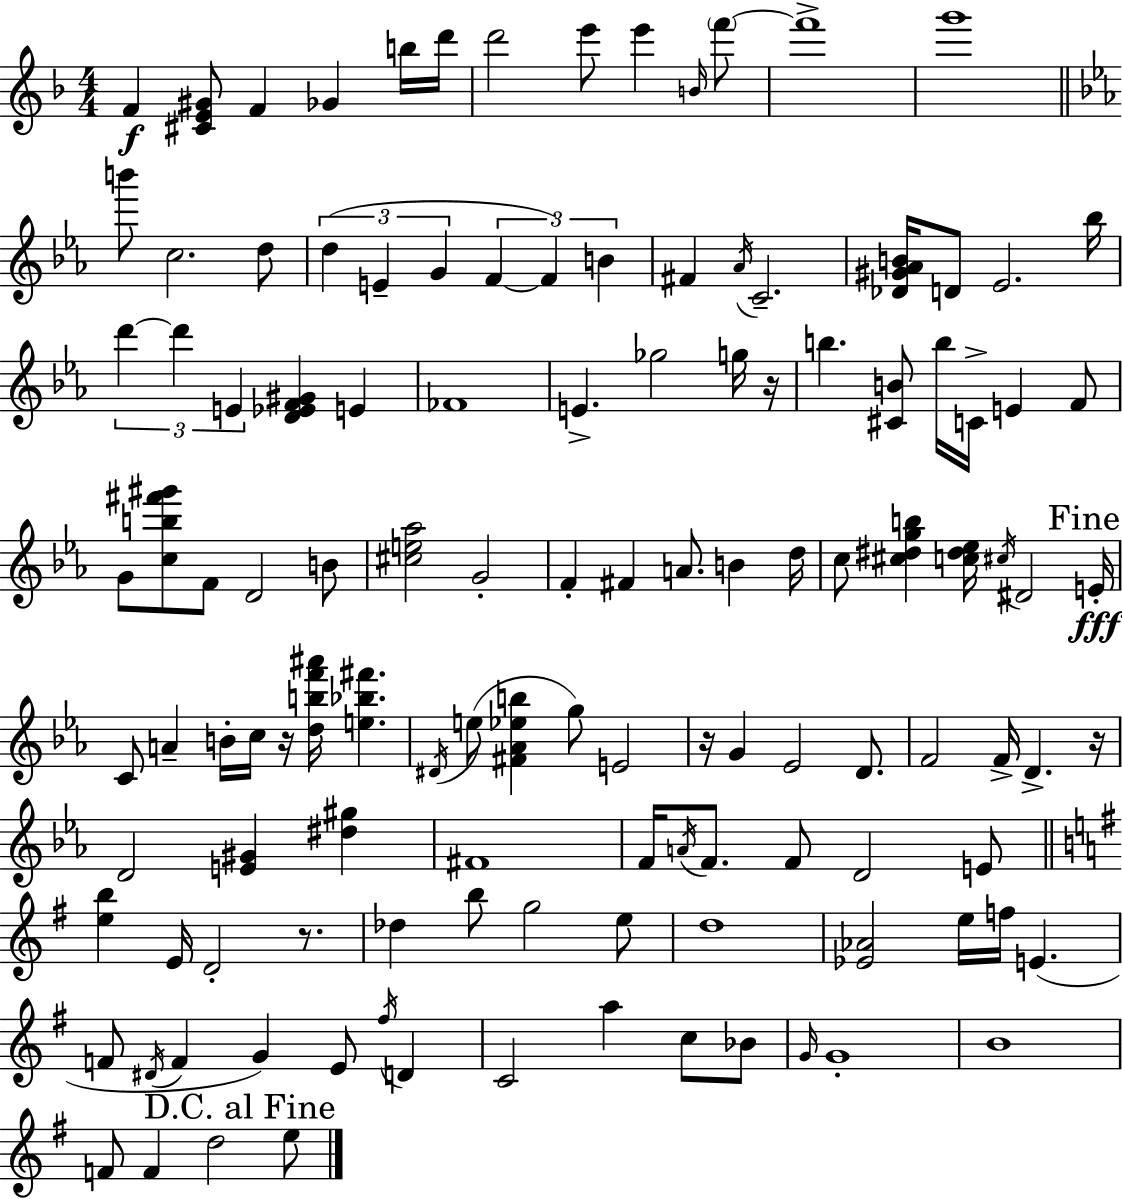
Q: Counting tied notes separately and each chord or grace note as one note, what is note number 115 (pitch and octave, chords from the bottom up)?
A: B4